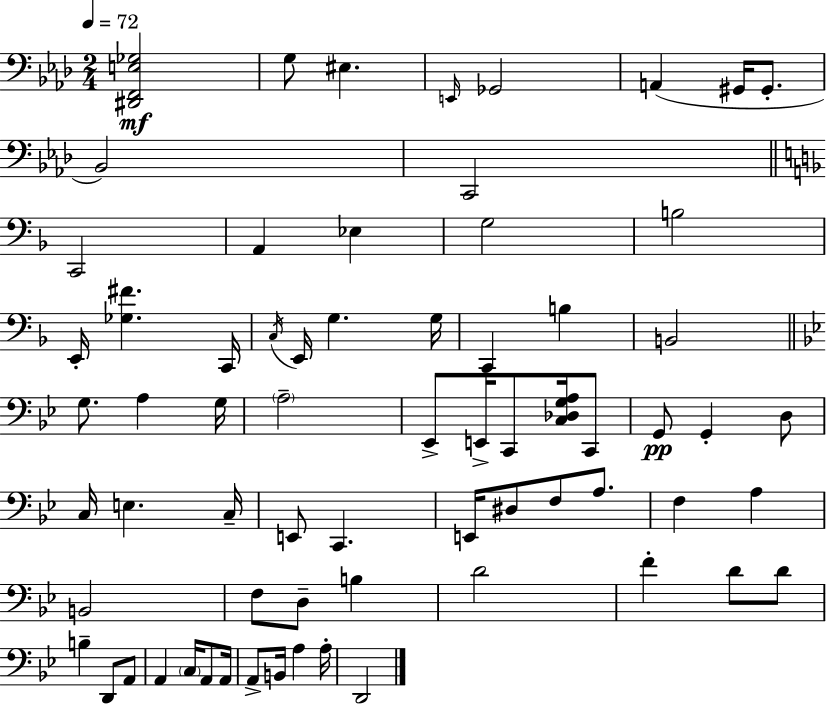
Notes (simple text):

[D#2,F2,E3,Gb3]/h G3/e E#3/q. {E2/s} Gb2/h A2/q G#2/s G#2/e. Bb2/h C2/h C2/h A2/q Eb3/q G3/h B3/h E2/s [Gb3,F#4]/q. C2/s {C3/s} E2/s G3/q. G3/s C2/q B3/q B2/h G3/e. A3/q G3/s A3/h Eb2/e E2/s C2/e [C3,Db3,G3,A3]/s C2/e G2/e G2/q D3/e C3/s E3/q. C3/s E2/e C2/q. E2/s D#3/e F3/e A3/e. F3/q A3/q B2/h F3/e D3/e B3/q D4/h F4/q D4/e D4/e B3/q D2/e A2/e A2/q C3/s A2/e A2/s A2/e B2/s A3/q A3/s D2/h